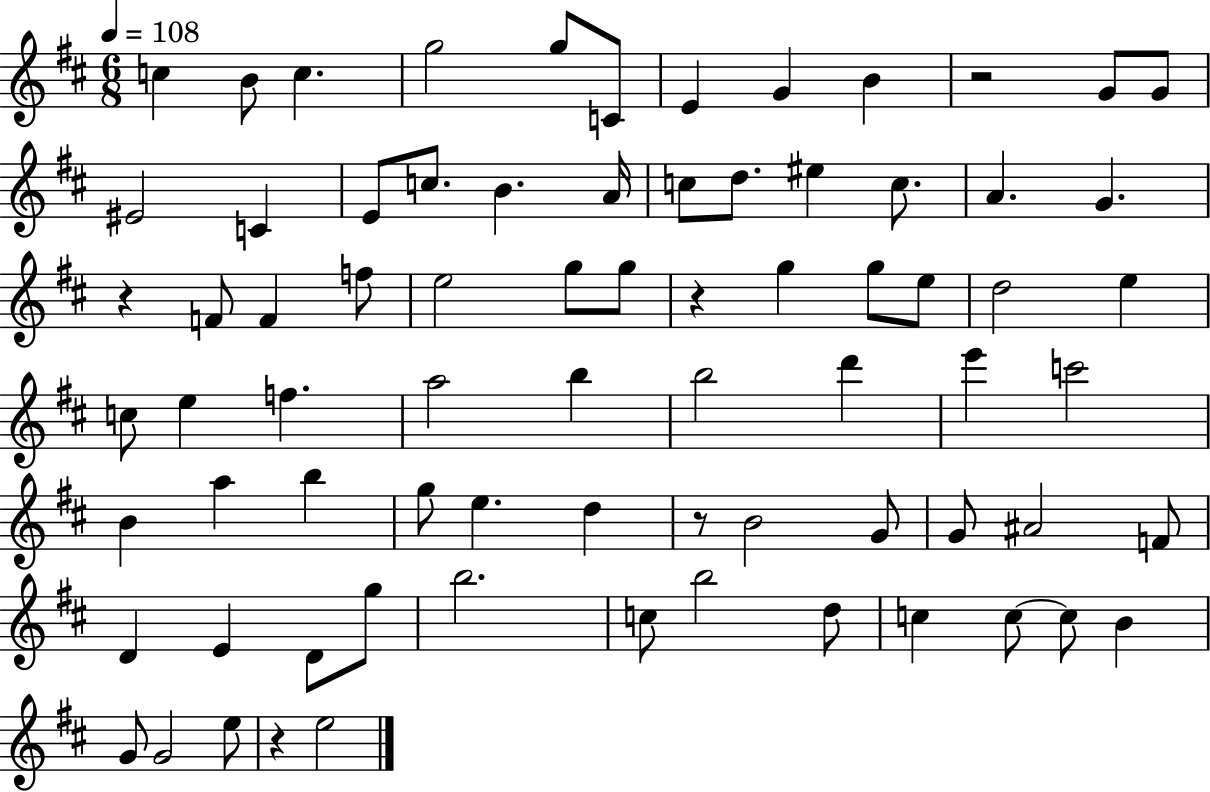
X:1
T:
M:6/8
L:1/8
Q:1/4=108
K:D
=c2 B =c3 | g4 g =C | E2 G2 B2 | z4 G G |
^E4 =C2 | E =c3/2 B3 A/2 | =c d3/2 ^e2 =c3/2 | A3 G3 |
z2 =F =F2 =f | e4 g g | z2 g2 g e | d4 e2 |
=c e2 =f3 | a4 b2 | b4 d'2 | e'2 =c'4 |
B2 a2 b2 | g e3 d2 | z B4 G | G ^A4 =F |
D2 E2 D g | b6 | =c b4 d | =c2 =c- =c B2 |
G G4 e | z2 e4 |]